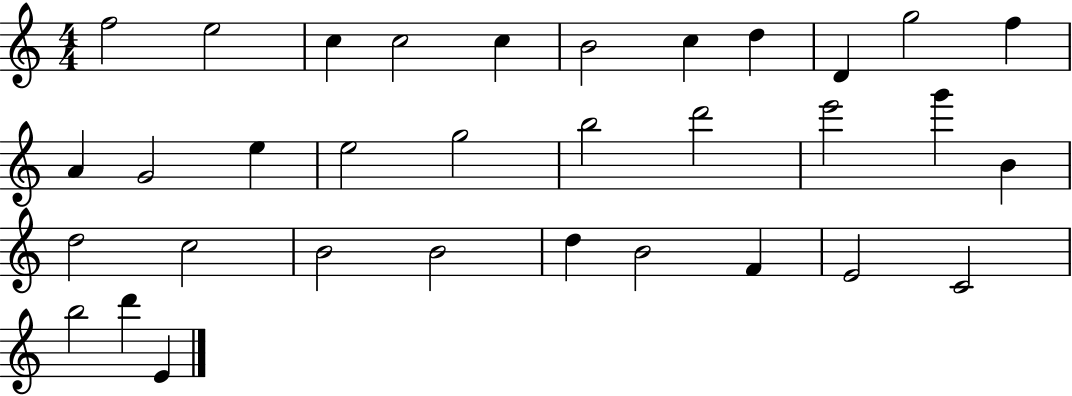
X:1
T:
M:4/4
L:1/8
K:C
f4 e4 | c2 c4 c2 | B4 c2 d2 | D2 g4 f2 |
A2 G4 e2 | e4 g4 | b4 d'4 | e'4 g'2 B2 |
d4 c4 | B4 B4 | d2 B4 F2 | E4 C4 |
b4 d'2 E2 |]